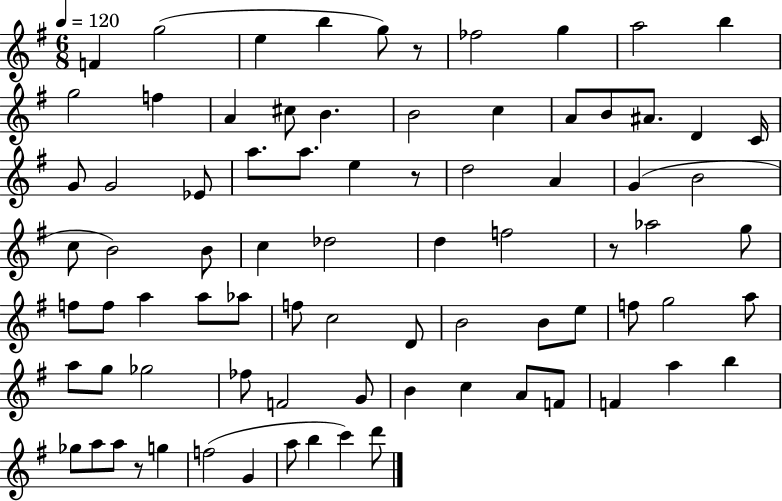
{
  \clef treble
  \numericTimeSignature
  \time 6/8
  \key g \major
  \tempo 4 = 120
  f'4 g''2( | e''4 b''4 g''8) r8 | fes''2 g''4 | a''2 b''4 | \break g''2 f''4 | a'4 cis''8 b'4. | b'2 c''4 | a'8 b'8 ais'8. d'4 c'16 | \break g'8 g'2 ees'8 | a''8. a''8. e''4 r8 | d''2 a'4 | g'4( b'2 | \break c''8 b'2) b'8 | c''4 des''2 | d''4 f''2 | r8 aes''2 g''8 | \break f''8 f''8 a''4 a''8 aes''8 | f''8 c''2 d'8 | b'2 b'8 e''8 | f''8 g''2 a''8 | \break a''8 g''8 ges''2 | fes''8 f'2 g'8 | b'4 c''4 a'8 f'8 | f'4 a''4 b''4 | \break ges''8 a''8 a''8 r8 g''4 | f''2( g'4 | a''8 b''4 c'''4) d'''8 | \bar "|."
}